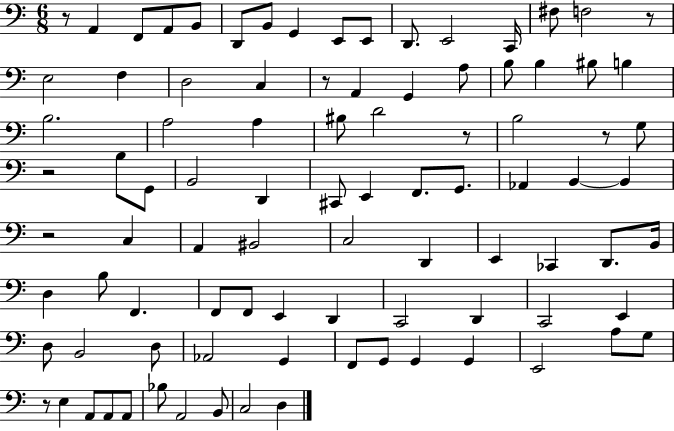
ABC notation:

X:1
T:
M:6/8
L:1/8
K:C clef=bass
z A,,2 F,, A,, B,, | D,, B,, G,,2 E,, E,, | D,,3/2 E,,4 C,,/2 | ^F, =F,4 z |
E,4 F,2 | D,4 C,2 | z A,,2 G,,2 A, | B, B,2 ^B, =B,2 |
B,6 | A,4 A,2 | ^B, D4 z | B,4 z G, |
z4 B, G,, | B,,4 D,,2 | ^C,, E,,2 F,,3/2 G,,3/2 | _A,,2 B,,2- B,,2 |
z4 C,2 | A,,2 ^B,,4 | C,4 D,,2 | E,,2 _C,,2 D,,3/2 B,,/2 |
D,2 B, F,,3 | F,, F,, E,,2 D,,2 | C,,4 D,,2 | C,,4 E,,2 |
D, B,,4 D, | _A,,4 G,,2 | F,, G,, G,,2 G,,2 | E,,4 A, G, |
z E,2 A,, A,, A,, | _B, A,,4 =B,, | C,4 D,2 |]